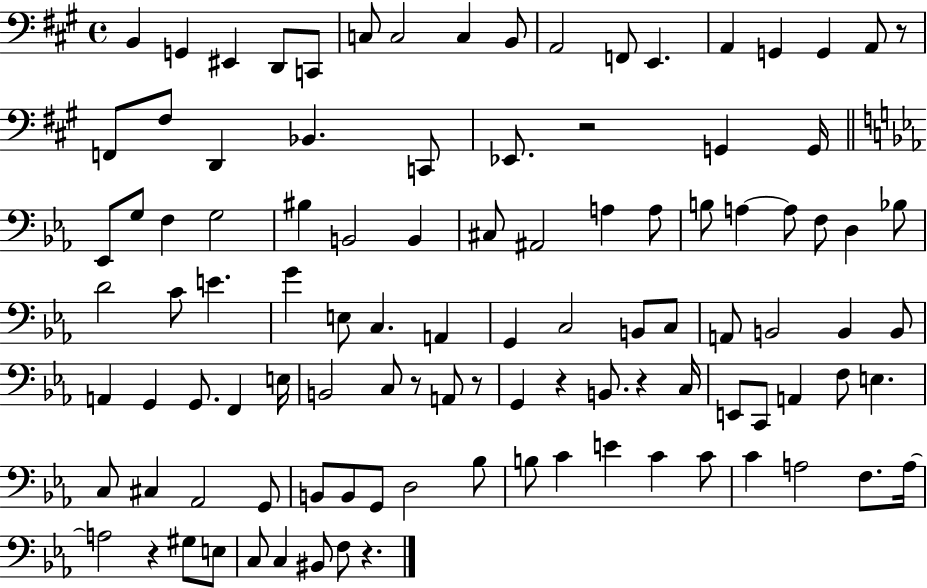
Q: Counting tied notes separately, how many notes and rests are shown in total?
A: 105